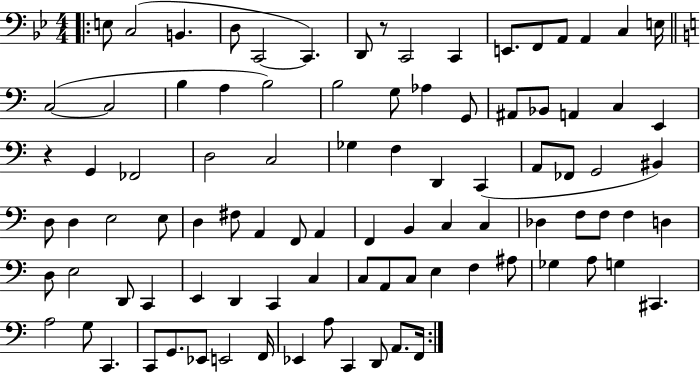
X:1
T:
M:4/4
L:1/8
K:Bb clef=bass
|: =E, (C,4 =B,,3 | D, C,,4- C,,3) | D,, z C,,4 C,,2 | =E,,3/2 F,, A,, A,,2 C,2 =E,/2 ||
K:Am clef=bass
(C,4- C,4 | B,2 A,2 B,4) | B,4 G, _A,2 G,, | ^A,, _B,, =A,,2 C,2 E,,2 |
z2 G,,2 _F,,4 | D,4 C,4 | _G,2 F,2 D,,2 (C,,2 | A,, _F,, G,,4 ^B,,2) |
D, D,2 E,4 E, | D,2 ^F, A,,2 =F,, A,,2 | F,,2 B,,2 C,2 C,2 | _D,2 F, F, F,2 =D,2 |
D, E,4 D,, C,,2 | E,,2 D,,2 C,,2 C,2 | C, A,, C, E,2 F,2 ^A, | _G,2 A, =G,2 ^C,,3 |
A,4 G, C,,3 | C,, G,,3/2 _E,, =E,,4 F,,/2 | _E,,2 A, C,,2 D,, A,,3/2 F,,/2 :|